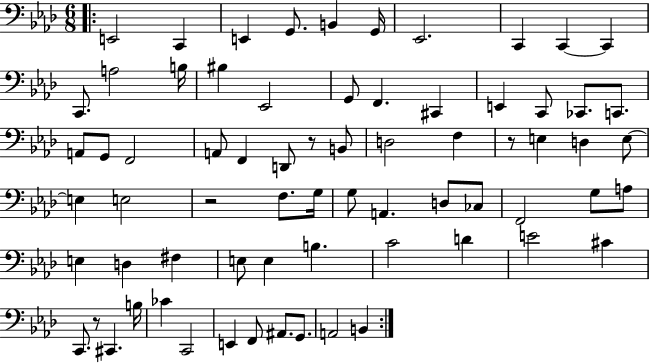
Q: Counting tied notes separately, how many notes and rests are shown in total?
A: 70